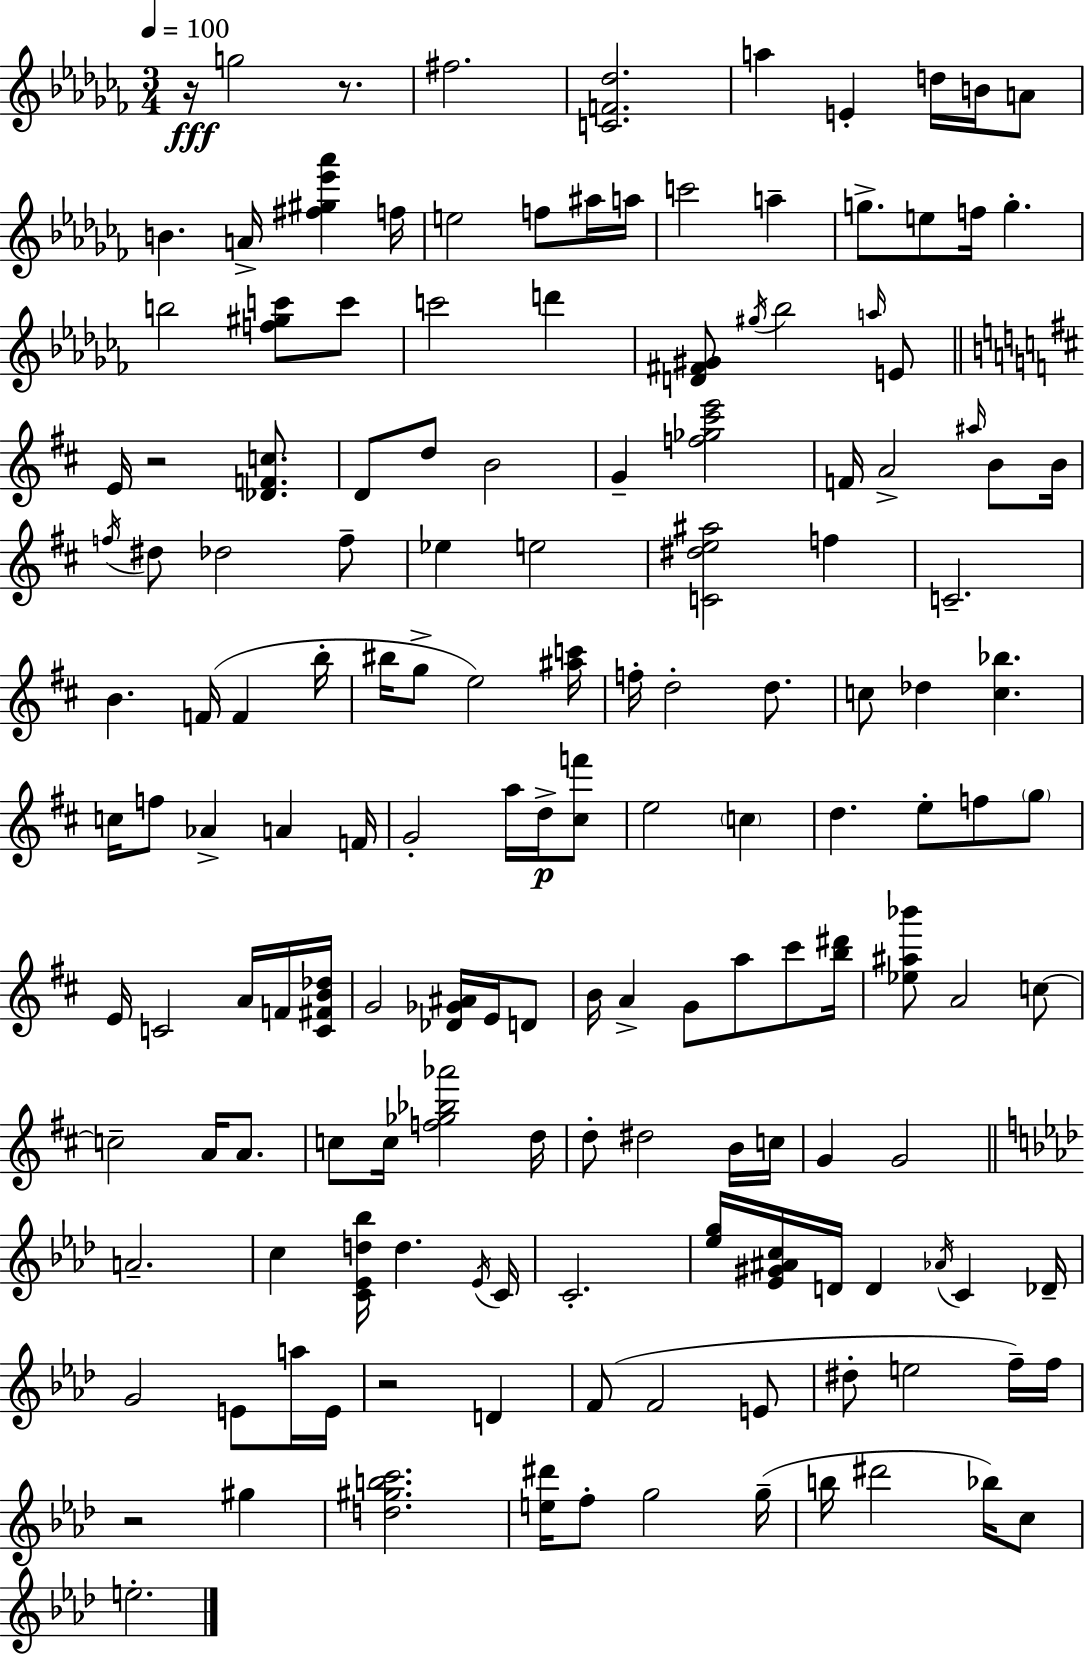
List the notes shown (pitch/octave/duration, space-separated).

R/s G5/h R/e. F#5/h. [C4,F4,Db5]/h. A5/q E4/q D5/s B4/s A4/e B4/q. A4/s [F#5,G#5,Eb6,Ab6]/q F5/s E5/h F5/e A#5/s A5/s C6/h A5/q G5/e. E5/e F5/s G5/q. B5/h [F5,G#5,C6]/e C6/e C6/h D6/q [D4,F#4,G#4]/e {G#5/s} Bb5/h {A5/s} E4/e E4/s R/h [Db4,F4,C5]/e. D4/e D5/e B4/h G4/q [F5,Gb5,C#6,E6]/h F4/s A4/h {A#5/s} B4/e B4/s {F5/s} D#5/e Db5/h F5/e Eb5/q E5/h [C4,D#5,E5,A#5]/h F5/q C4/h. B4/q. F4/s F4/q B5/s B#5/s G5/e E5/h [A#5,C6]/s F5/s D5/h D5/e. C5/e Db5/q [C5,Bb5]/q. C5/s F5/e Ab4/q A4/q F4/s G4/h A5/s D5/s [C#5,F6]/e E5/h C5/q D5/q. E5/e F5/e G5/e E4/s C4/h A4/s F4/s [C4,F#4,B4,Db5]/s G4/h [Db4,Gb4,A#4]/s E4/s D4/e B4/s A4/q G4/e A5/e C#6/e [B5,D#6]/s [Eb5,A#5,Bb6]/e A4/h C5/e C5/h A4/s A4/e. C5/e C5/s [F5,Gb5,Bb5,Ab6]/h D5/s D5/e D#5/h B4/s C5/s G4/q G4/h A4/h. C5/q [C4,Eb4,D5,Bb5]/s D5/q. {Eb4/s} C4/s C4/h. [Eb5,G5]/s [Eb4,G#4,A#4,C5]/s D4/s D4/q {Ab4/s} C4/q Db4/s G4/h E4/e A5/s E4/s R/h D4/q F4/e F4/h E4/e D#5/e E5/h F5/s F5/s R/h G#5/q [D5,G#5,B5,C6]/h. [E5,D#6]/s F5/e G5/h G5/s B5/s D#6/h Bb5/s C5/e E5/h.